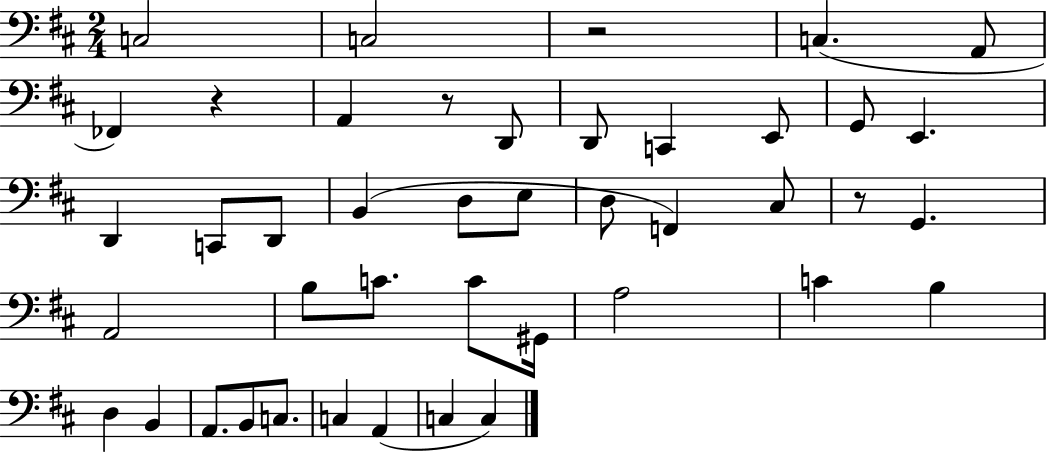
{
  \clef bass
  \numericTimeSignature
  \time 2/4
  \key d \major
  c2 | c2 | r2 | c4.( a,8 | \break fes,4) r4 | a,4 r8 d,8 | d,8 c,4 e,8 | g,8 e,4. | \break d,4 c,8 d,8 | b,4( d8 e8 | d8 f,4) cis8 | r8 g,4. | \break a,2 | b8 c'8. c'8 gis,16 | a2 | c'4 b4 | \break d4 b,4 | a,8. b,8 c8. | c4 a,4( | c4 c4) | \break \bar "|."
}